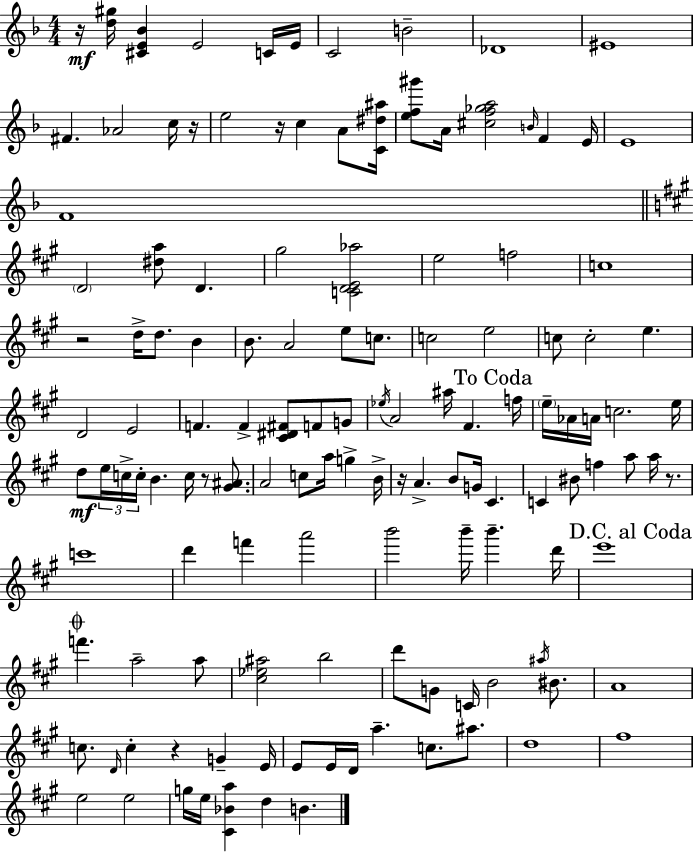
R/s [D5,G#5]/s [C#4,E4,Bb4]/q E4/h C4/s E4/s C4/h B4/h Db4/w E#4/w F#4/q. Ab4/h C5/s R/s E5/h R/s C5/q A4/e [C4,D#5,A#5]/s [E5,F5,G#6]/e A4/s [C#5,F5,Gb5,A5]/h {B4/s} F4/q E4/s E4/w F4/w D4/h [D#5,A5]/e D4/q. G#5/h [C4,D4,E4,Ab5]/h E5/h F5/h C5/w R/h D5/s D5/e. B4/q B4/e. A4/h E5/e C5/e. C5/h E5/h C5/e C5/h E5/q. D4/h E4/h F4/q. F4/q [C#4,D#4,F#4]/e F4/e G4/e {Eb5/s} A4/h A#5/s F#4/q. F5/s E5/s Ab4/s A4/s C5/h. E5/s D5/e 3(E5/s C5/s C5/s) B4/q. C5/s R/e [G#4,A#4]/e. A4/h C5/e A5/s G5/q B4/s R/s A4/q. B4/e G4/s C#4/q. C4/q B#4/e F5/q A5/e A5/s R/e. C6/w D6/q F6/q A6/h B6/h B6/s B6/q. D6/s E6/w F6/q. A5/h A5/e [C#5,Eb5,A#5]/h B5/h D6/e G4/e C4/s B4/h {A#5/s} B#4/e. A4/w C5/e. {D4/s} C5/q R/q G4/q E4/s E4/e E4/s D4/s A5/q. C5/e. A#5/e. D5/w F#5/w E5/h E5/h G5/s E5/s [C#4,Bb4,A5]/q D5/q B4/q.